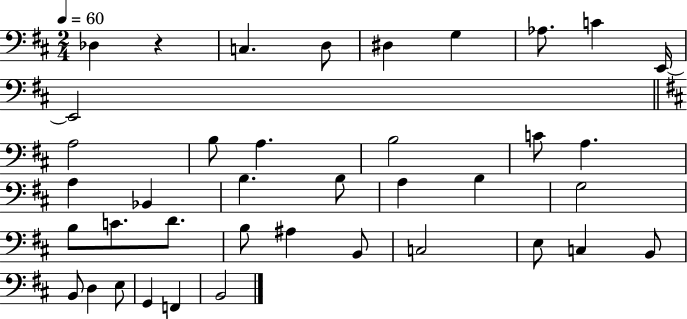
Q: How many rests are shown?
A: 1